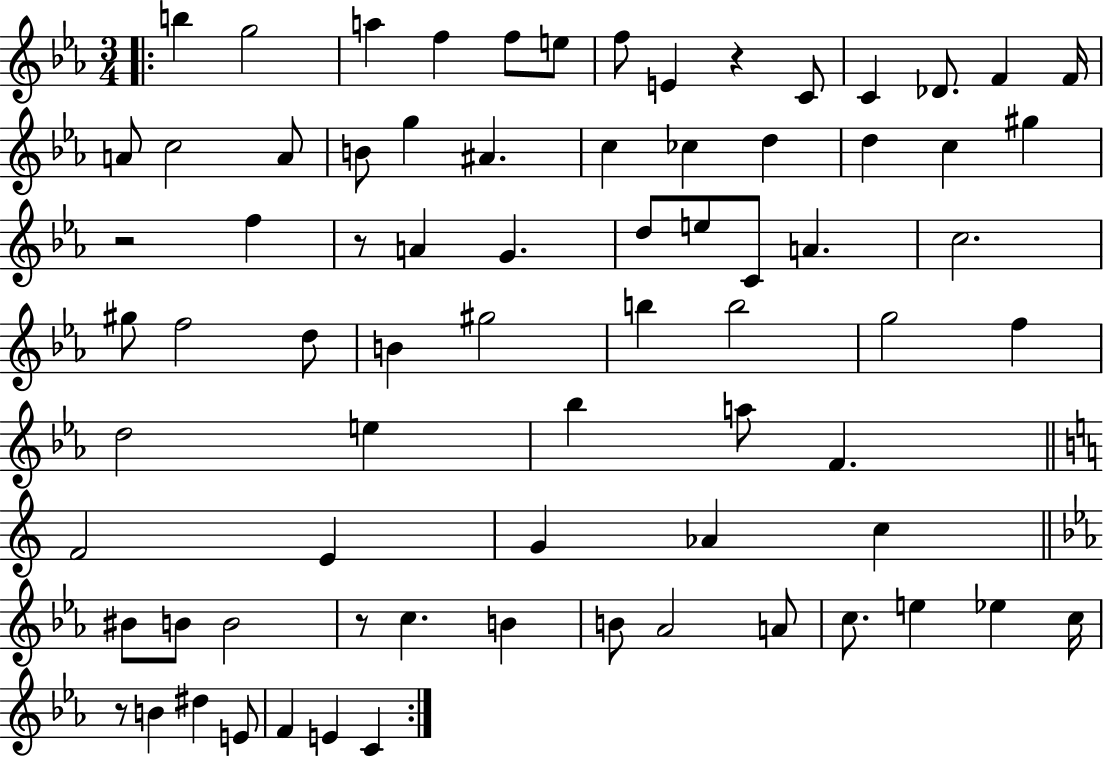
B5/q G5/h A5/q F5/q F5/e E5/e F5/e E4/q R/q C4/e C4/q Db4/e. F4/q F4/s A4/e C5/h A4/e B4/e G5/q A#4/q. C5/q Cb5/q D5/q D5/q C5/q G#5/q R/h F5/q R/e A4/q G4/q. D5/e E5/e C4/e A4/q. C5/h. G#5/e F5/h D5/e B4/q G#5/h B5/q B5/h G5/h F5/q D5/h E5/q Bb5/q A5/e F4/q. F4/h E4/q G4/q Ab4/q C5/q B#4/e B4/e B4/h R/e C5/q. B4/q B4/e Ab4/h A4/e C5/e. E5/q Eb5/q C5/s R/e B4/q D#5/q E4/e F4/q E4/q C4/q